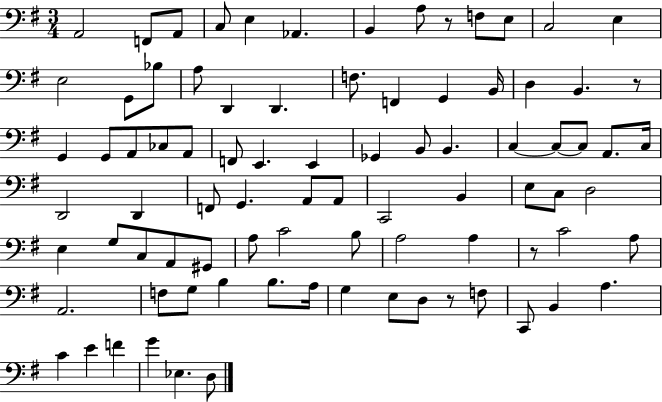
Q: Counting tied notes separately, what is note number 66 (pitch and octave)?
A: G3